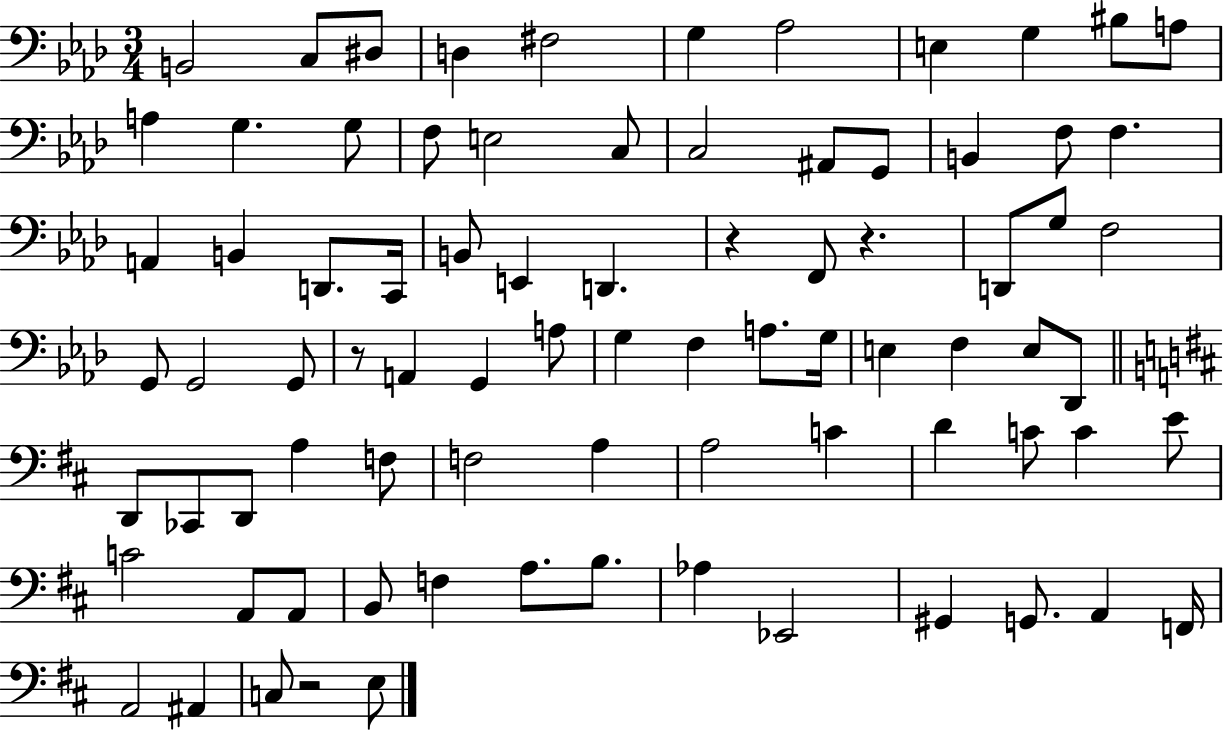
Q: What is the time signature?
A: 3/4